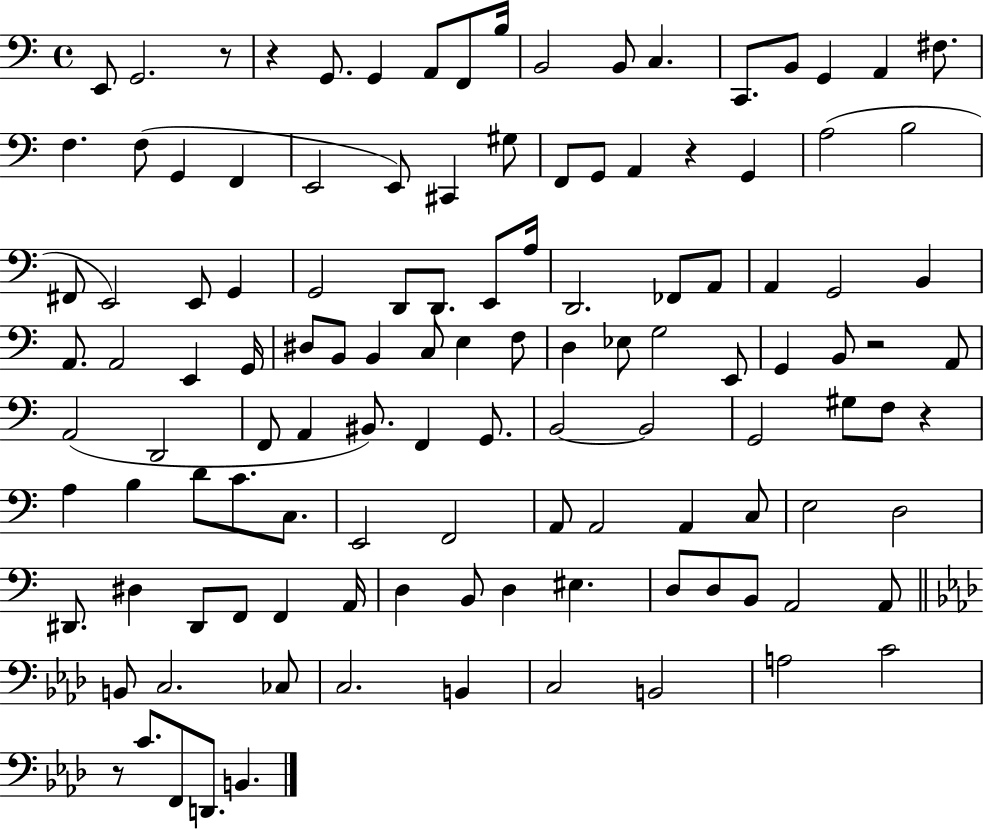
E2/e G2/h. R/e R/q G2/e. G2/q A2/e F2/e B3/s B2/h B2/e C3/q. C2/e. B2/e G2/q A2/q F#3/e. F3/q. F3/e G2/q F2/q E2/h E2/e C#2/q G#3/e F2/e G2/e A2/q R/q G2/q A3/h B3/h F#2/e E2/h E2/e G2/q G2/h D2/e D2/e. E2/e A3/s D2/h. Fb2/e A2/e A2/q G2/h B2/q A2/e. A2/h E2/q G2/s D#3/e B2/e B2/q C3/e E3/q F3/e D3/q Eb3/e G3/h E2/e G2/q B2/e R/h A2/e A2/h D2/h F2/e A2/q B#2/e. F2/q G2/e. B2/h B2/h G2/h G#3/e F3/e R/q A3/q B3/q D4/e C4/e. C3/e. E2/h F2/h A2/e A2/h A2/q C3/e E3/h D3/h D#2/e. D#3/q D#2/e F2/e F2/q A2/s D3/q B2/e D3/q E#3/q. D3/e D3/e B2/e A2/h A2/e B2/e C3/h. Cb3/e C3/h. B2/q C3/h B2/h A3/h C4/h R/e C4/e. F2/e D2/e. B2/q.